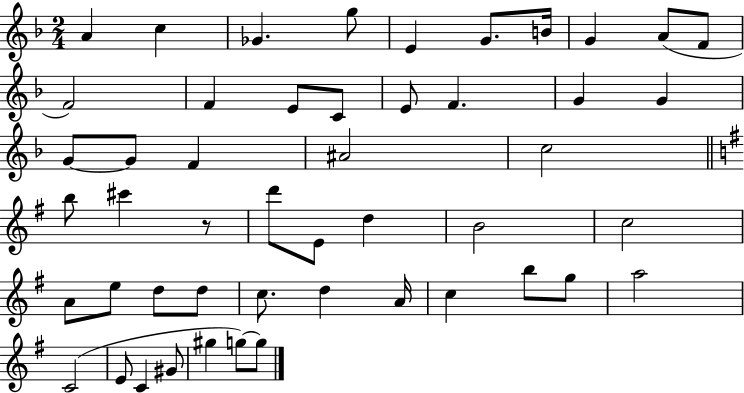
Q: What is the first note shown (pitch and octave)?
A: A4